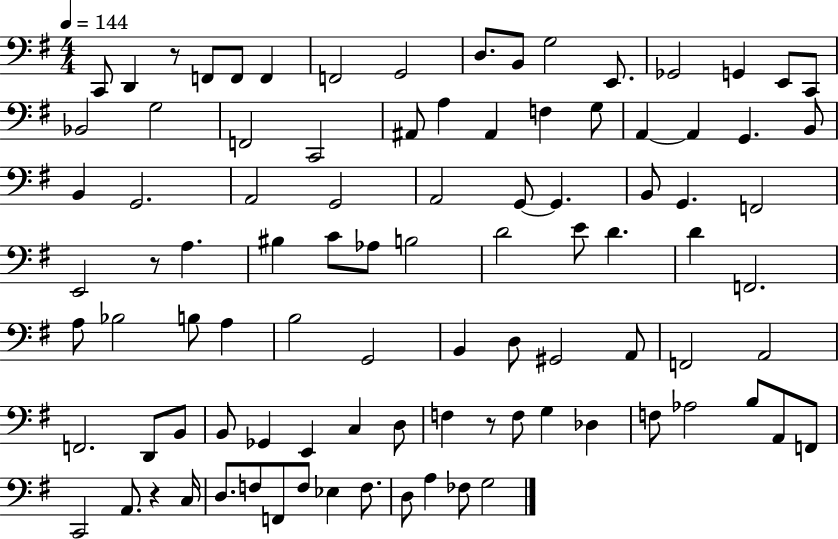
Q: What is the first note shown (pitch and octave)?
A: C2